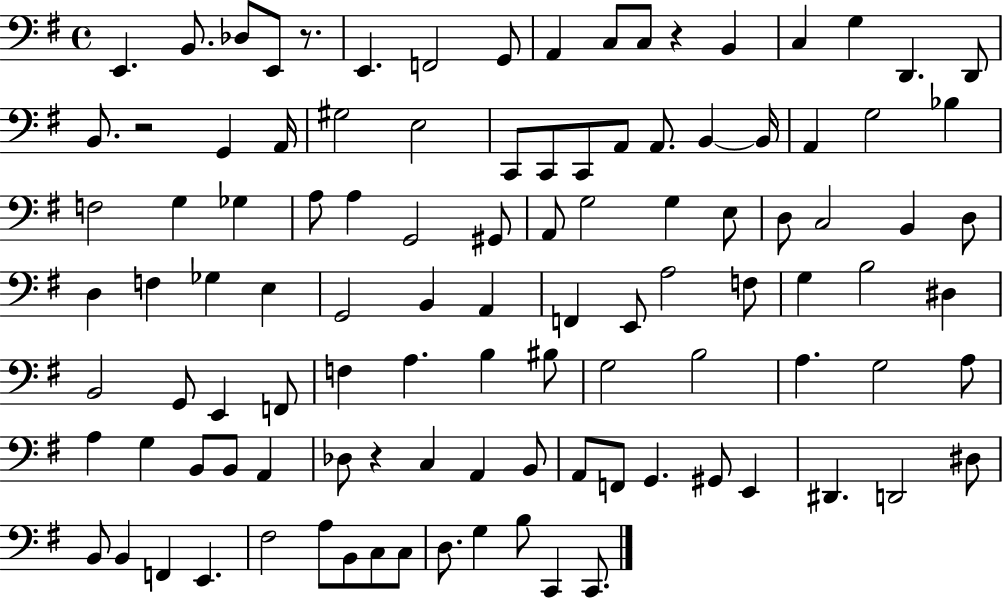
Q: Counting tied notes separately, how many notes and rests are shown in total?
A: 107